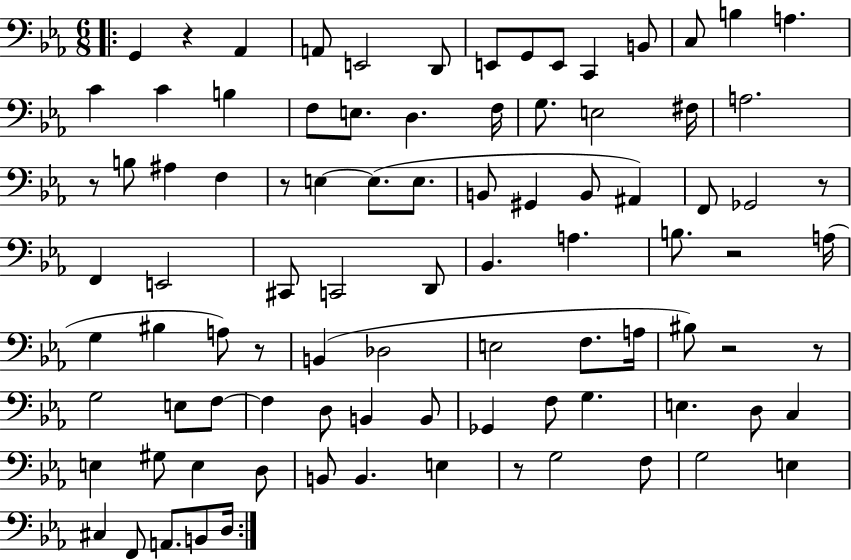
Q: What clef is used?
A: bass